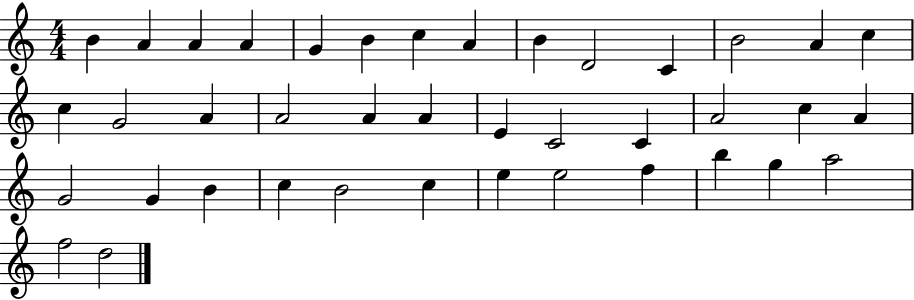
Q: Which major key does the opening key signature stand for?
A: C major